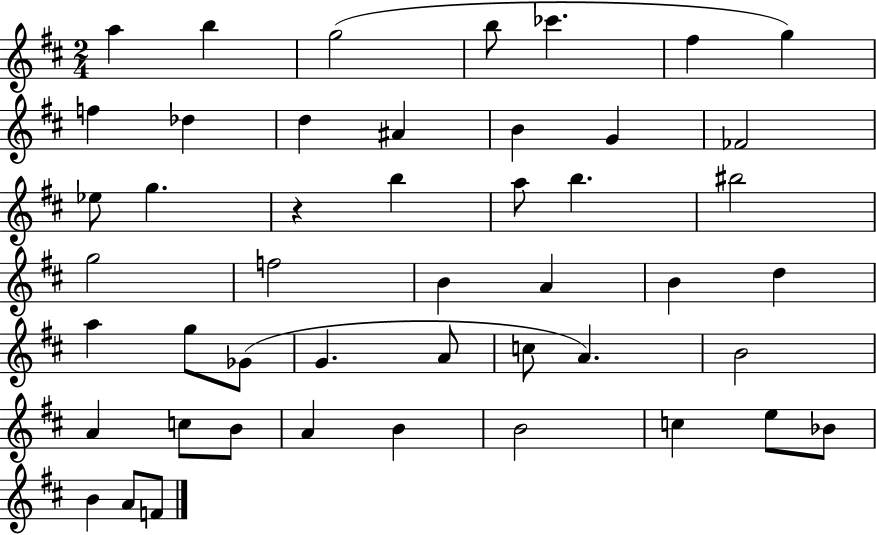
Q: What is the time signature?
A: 2/4